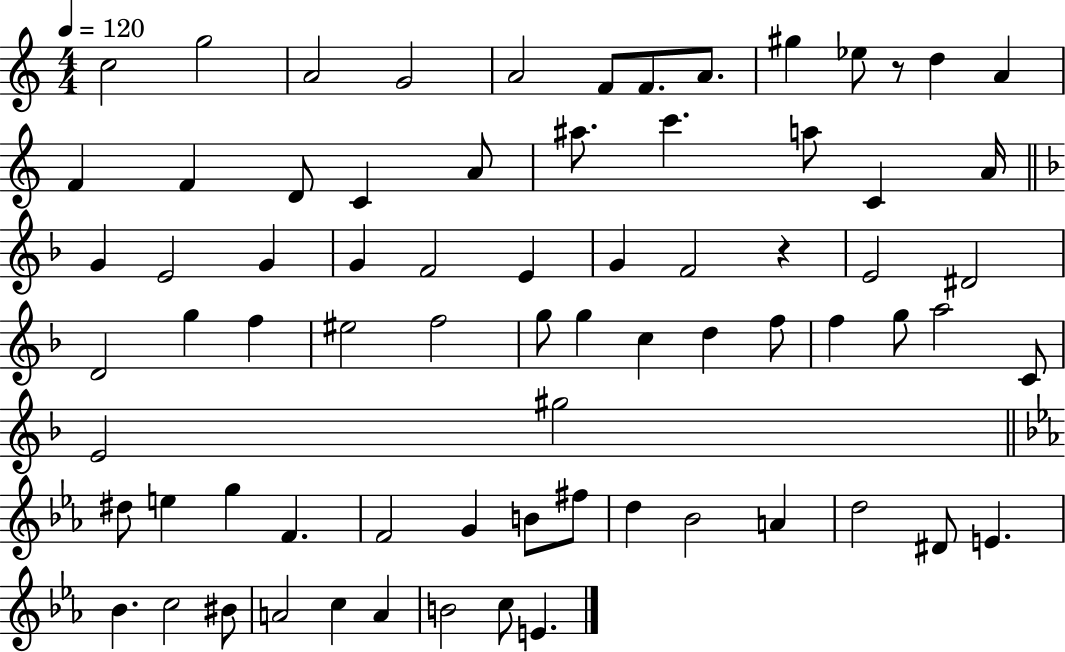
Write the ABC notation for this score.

X:1
T:
M:4/4
L:1/8
Q:1/4=120
K:C
c4 g4 | A4 G4 | A4 F F3/2 A3/2 | ^g2 _e z d2 A2 |
F2 F2 D C2 A | ^a3/2 c'3 =a C2 =A/2 ||
K:F
G2 E4 G2 | G2 F4 E2 | G2 F4 z2 | E4 ^D4 |
D4 g2 f2 | ^e4 f4 | g g2 c2 d2 f | f2 g a4 C |
E4 ^g4 ||
K:Eb
^d =e2 g2 F3 | F4 G2 =B ^f | d2 B4 =A2 | d4 ^D =E3 |
B3 c4 ^B | =A4 c2 =A2 | =B4 c =E3 |]